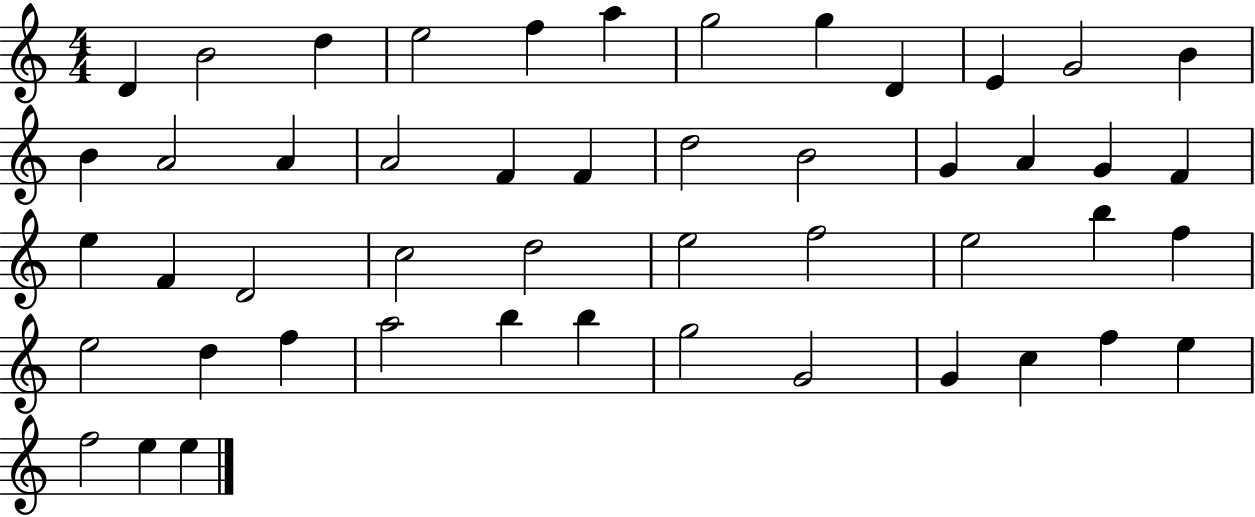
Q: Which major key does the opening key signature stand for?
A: C major